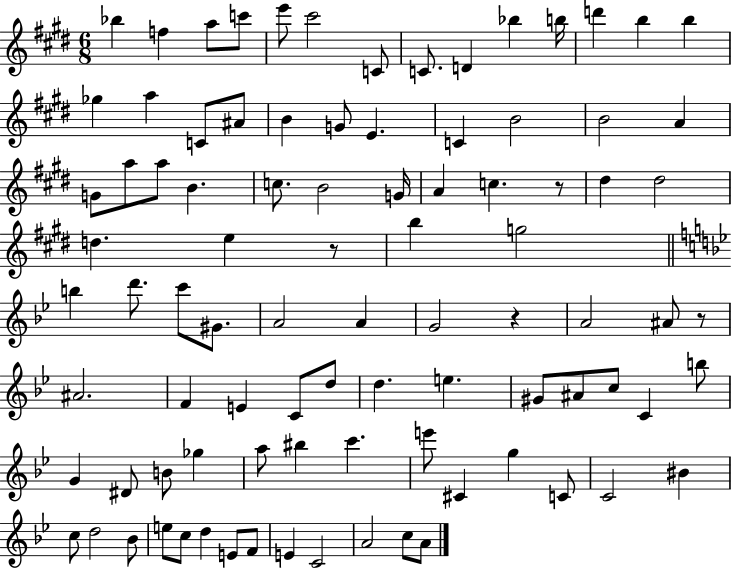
{
  \clef treble
  \numericTimeSignature
  \time 6/8
  \key e \major
  bes''4 f''4 a''8 c'''8 | e'''8 cis'''2 c'8 | c'8. d'4 bes''4 b''16 | d'''4 b''4 b''4 | \break ges''4 a''4 c'8 ais'8 | b'4 g'8 e'4. | c'4 b'2 | b'2 a'4 | \break g'8 a''8 a''8 b'4. | c''8. b'2 g'16 | a'4 c''4. r8 | dis''4 dis''2 | \break d''4. e''4 r8 | b''4 g''2 | \bar "||" \break \key bes \major b''4 d'''8. c'''8 gis'8. | a'2 a'4 | g'2 r4 | a'2 ais'8 r8 | \break ais'2. | f'4 e'4 c'8 d''8 | d''4. e''4. | gis'8 ais'8 c''8 c'4 b''8 | \break g'4 dis'8 b'8 ges''4 | a''8 bis''4 c'''4. | e'''8 cis'4 g''4 c'8 | c'2 bis'4 | \break c''8 d''2 bes'8 | e''8 c''8 d''4 e'8 f'8 | e'4 c'2 | a'2 c''8 a'8 | \break \bar "|."
}